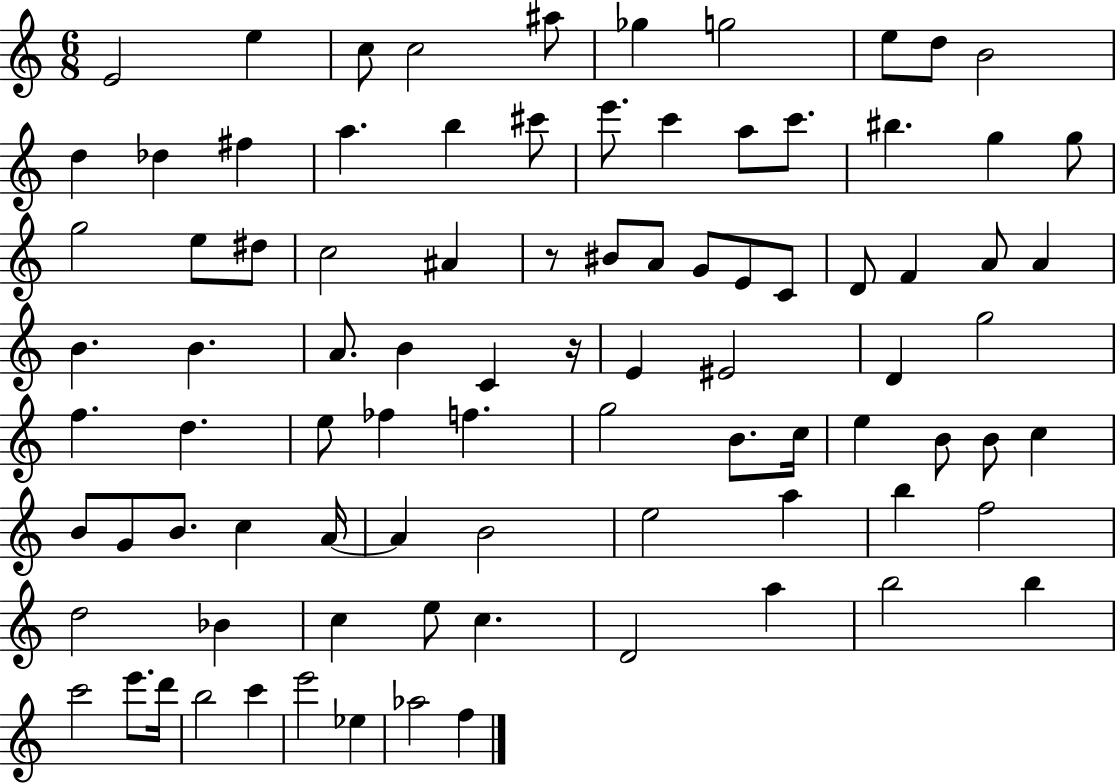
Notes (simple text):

E4/h E5/q C5/e C5/h A#5/e Gb5/q G5/h E5/e D5/e B4/h D5/q Db5/q F#5/q A5/q. B5/q C#6/e E6/e. C6/q A5/e C6/e. B#5/q. G5/q G5/e G5/h E5/e D#5/e C5/h A#4/q R/e B#4/e A4/e G4/e E4/e C4/e D4/e F4/q A4/e A4/q B4/q. B4/q. A4/e. B4/q C4/q R/s E4/q E#4/h D4/q G5/h F5/q. D5/q. E5/e Fb5/q F5/q. G5/h B4/e. C5/s E5/q B4/e B4/e C5/q B4/e G4/e B4/e. C5/q A4/s A4/q B4/h E5/h A5/q B5/q F5/h D5/h Bb4/q C5/q E5/e C5/q. D4/h A5/q B5/h B5/q C6/h E6/e. D6/s B5/h C6/q E6/h Eb5/q Ab5/h F5/q